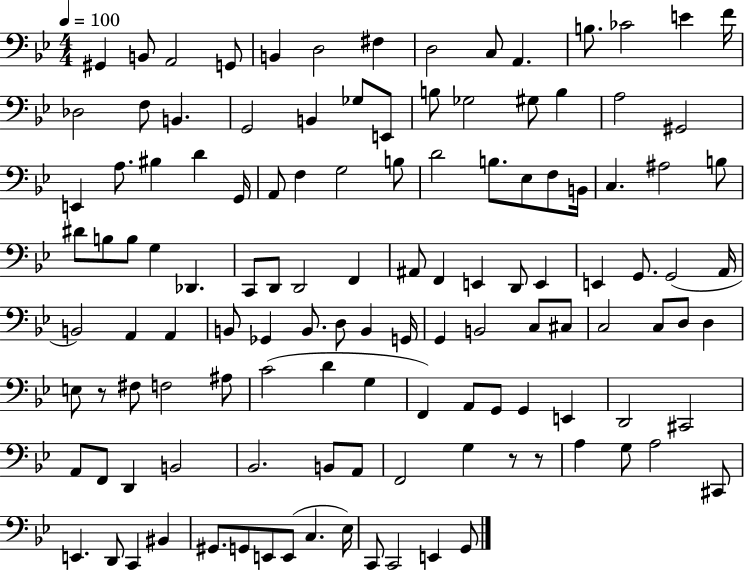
{
  \clef bass
  \numericTimeSignature
  \time 4/4
  \key bes \major
  \tempo 4 = 100
  gis,4 b,8 a,2 g,8 | b,4 d2 fis4 | d2 c8 a,4. | b8. ces'2 e'4 f'16 | \break des2 f8 b,4. | g,2 b,4 ges8 e,8 | b8 ges2 gis8 b4 | a2 gis,2 | \break e,4 a8. bis4 d'4 g,16 | a,8 f4 g2 b8 | d'2 b8. ees8 f8 b,16 | c4. ais2 b8 | \break dis'8 b8 b8 g4 des,4. | c,8 d,8 d,2 f,4 | ais,8 f,4 e,4 d,8 e,4 | e,4 g,8. g,2( a,16 | \break b,2) a,4 a,4 | b,8 ges,4 b,8. d8 b,4 g,16 | g,4 b,2 c8 cis8 | c2 c8 d8 d4 | \break e8 r8 fis8 f2 ais8 | c'2( d'4 g4 | f,4) a,8 g,8 g,4 e,4 | d,2 cis,2 | \break a,8 f,8 d,4 b,2 | bes,2. b,8 a,8 | f,2 g4 r8 r8 | a4 g8 a2 cis,8 | \break e,4. d,8 c,4 bis,4 | gis,8. g,8 e,8 e,8( c4. ees16) | c,8 c,2 e,4 g,8 | \bar "|."
}